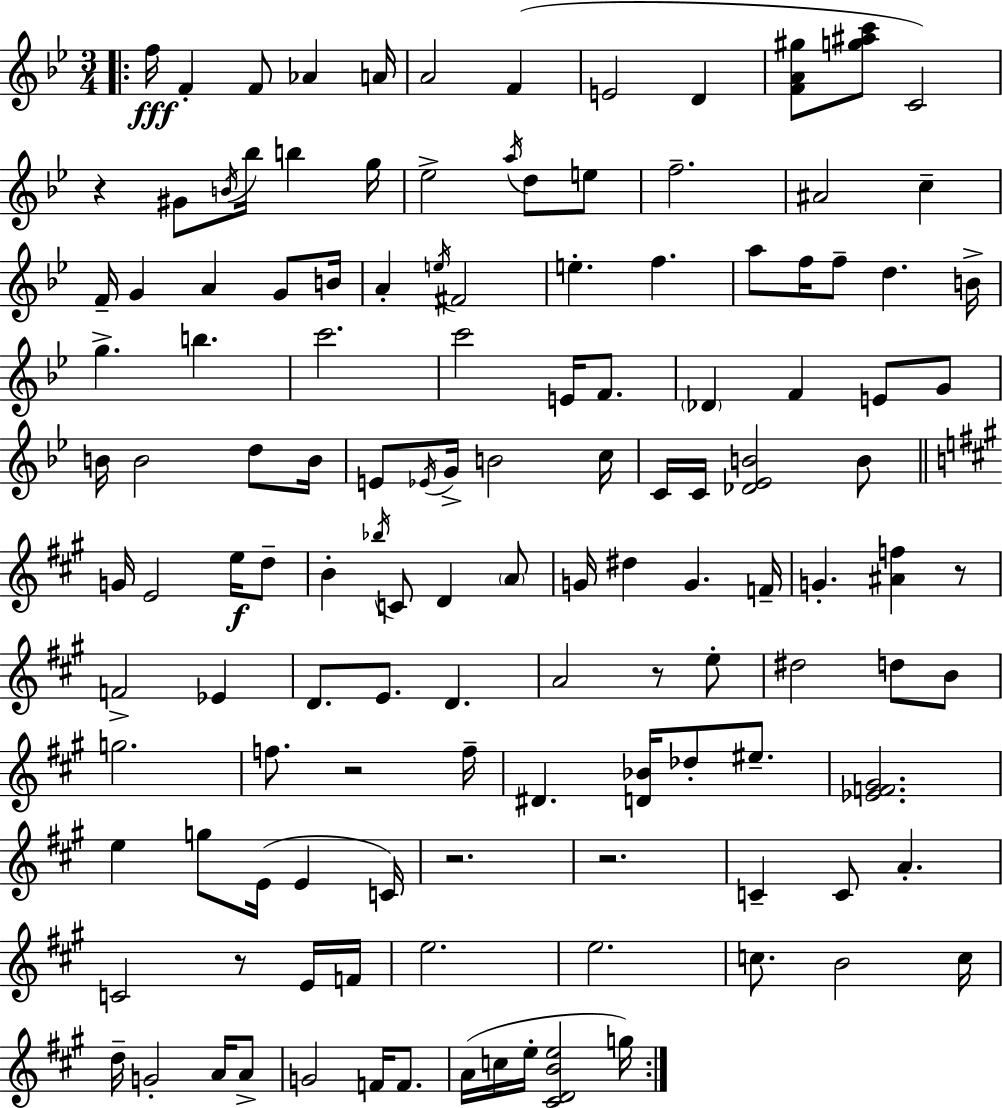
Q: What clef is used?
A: treble